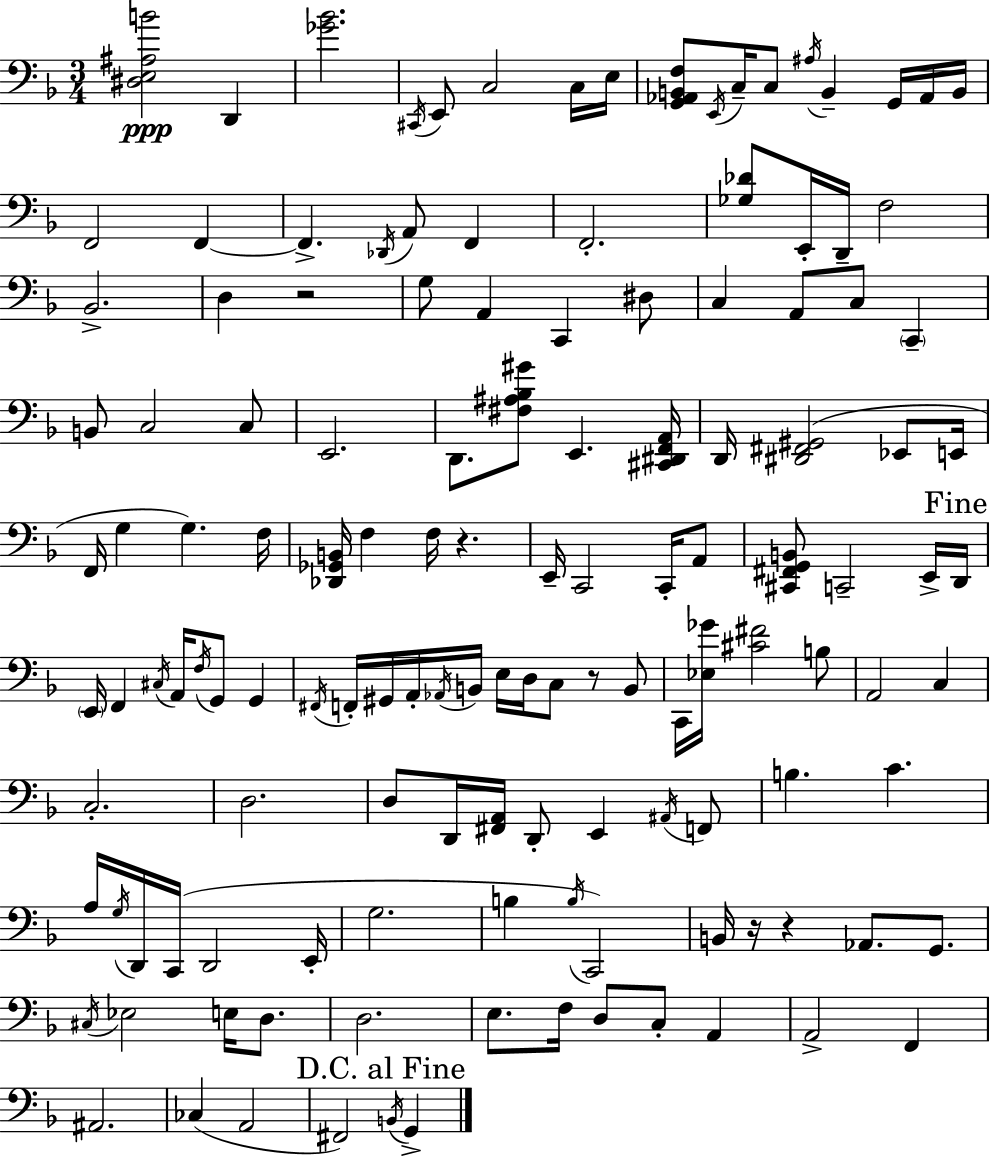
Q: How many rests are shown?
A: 5